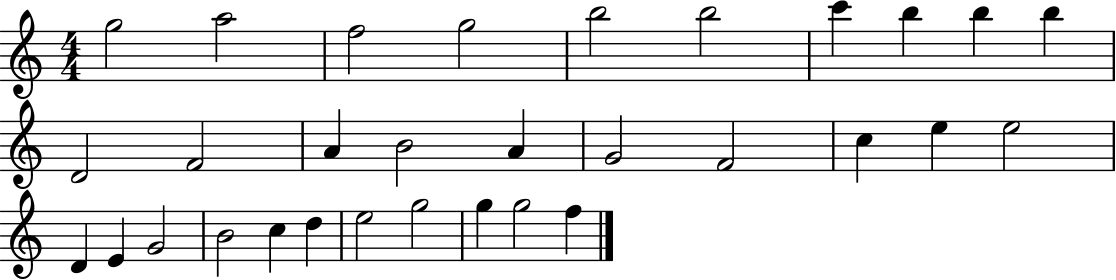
X:1
T:
M:4/4
L:1/8
K:C
g4 a4 | f4 g4 | b4 b4 | c'2 b2 b2 b2 |
D4 F4 | A2 B4 A2 | G4 F4 | c2 e2 e4 |
D2 E2 G4 | B4 c2 d2 | e4 g4 | g2 g4 f2 |]